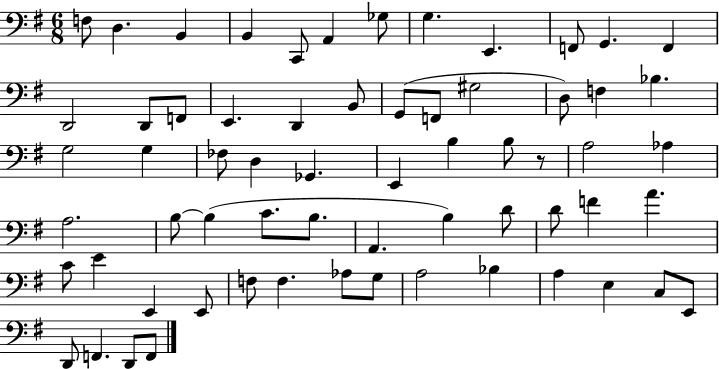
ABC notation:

X:1
T:
M:6/8
L:1/8
K:G clef=bass
=F, D,3 B,,2 | B,,2 C,, A,,2 _G, | G,3 E,,3 | =F,, G,,3 =F,,2 |
D,,4 D,, =F,, | E,,3 D,,2 B,, | (G,, =F,, ^G,4 | D,) =F,2 _B,3 |
G,4 G,2 | _F, D,2 _G,,3 | E,,2 B,2 B, z | A,4 _A,2 |
A,6 | B,- (B,2 C3/2 B,3/2 | A,,3 B,2) D | D =F2 A3 |
C E2 E,,2 E,, | =F, =F,3 _A, G, | A,4 _B,2 | A,2 E,2 C, E,, |
D,, =F,,3 D,, =F,, |]